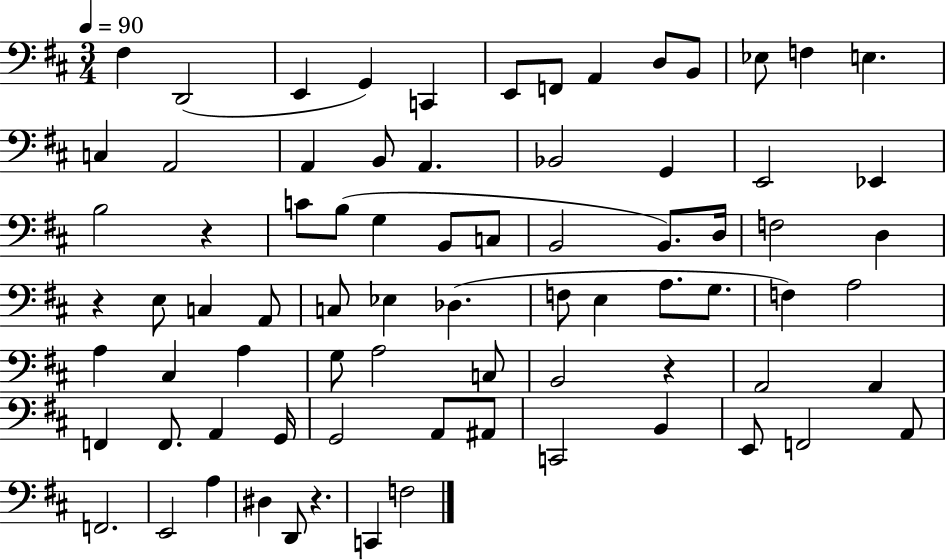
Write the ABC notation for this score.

X:1
T:
M:3/4
L:1/8
Q:1/4=90
K:D clef=bass
F,2 (D,,4 | E,,2 G,,2) =C,,2 | E,, =F,, A,,2 D, B,, | _E, =F,2 =E,3 |
=C,2 A,,4 | A,,2 B,, A,,3 | _B,,4 G,,2 | E,,4 _E,,2 |
B,4 z2 | =C (B, G,2 B,, =C, | B,,4 B,,3/2) D,/2 | =F,4 D,2 |
z2 E, =C,2 A,, | =C, _E,2 (_D,3 | =F, E,2 A,3/2 G,3/2 | =F,2) A,4 |
A,2 C,2 A,2 | G, A,4 =C, | B,,4 z2 | A,,4 A,,2 |
=F,,2 =F,,3/2 A,,2 G,,/2 | G,,4 A,, ^A,, | =C,,4 B,,2 | E,, =F,,4 A,, |
=F,,6 | E,,4 A,2 | ^D,2 =D,, z3 | =C,,2 =F,4 |]